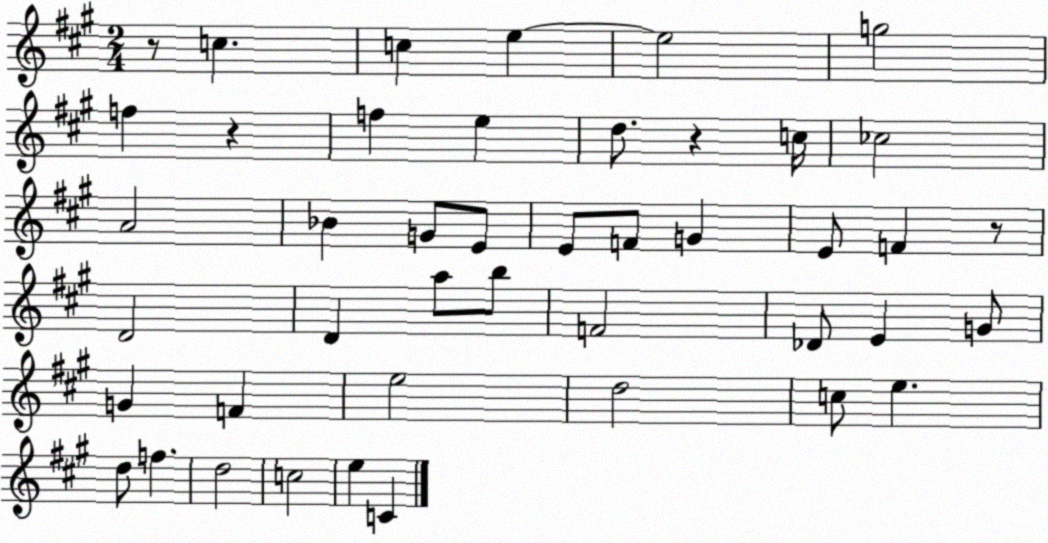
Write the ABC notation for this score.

X:1
T:
M:2/4
L:1/8
K:A
z =c3 | =c2 e2- | e4 | =g4 |
=f2 z2 | =f2 e2 | d3/2 z2 =c/2 | _c4 |
A4 | _B2 =G E | E =F =G2 | E =F2 z |
D4 | D2 a b | =F4 | _D E2 =G |
=G2 =F2 | e4 | d4 | =c e3 |
d =f3 | d4 | =c4 | e2 =C2 |]